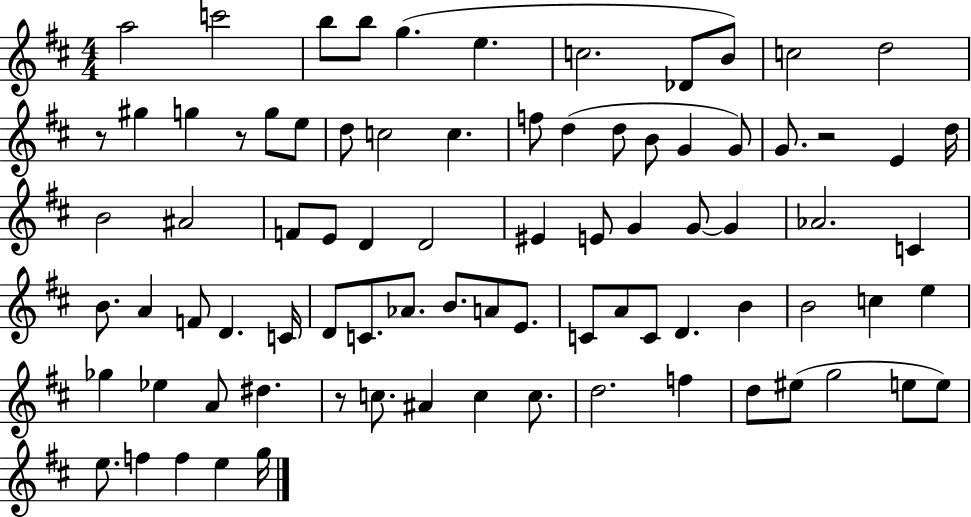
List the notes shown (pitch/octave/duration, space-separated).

A5/h C6/h B5/e B5/e G5/q. E5/q. C5/h. Db4/e B4/e C5/h D5/h R/e G#5/q G5/q R/e G5/e E5/e D5/e C5/h C5/q. F5/e D5/q D5/e B4/e G4/q G4/e G4/e. R/h E4/q D5/s B4/h A#4/h F4/e E4/e D4/q D4/h E#4/q E4/e G4/q G4/e G4/q Ab4/h. C4/q B4/e. A4/q F4/e D4/q. C4/s D4/e C4/e. Ab4/e. B4/e. A4/e E4/e. C4/e A4/e C4/e D4/q. B4/q B4/h C5/q E5/q Gb5/q Eb5/q A4/e D#5/q. R/e C5/e. A#4/q C5/q C5/e. D5/h. F5/q D5/e E#5/e G5/h E5/e E5/e E5/e. F5/q F5/q E5/q G5/s